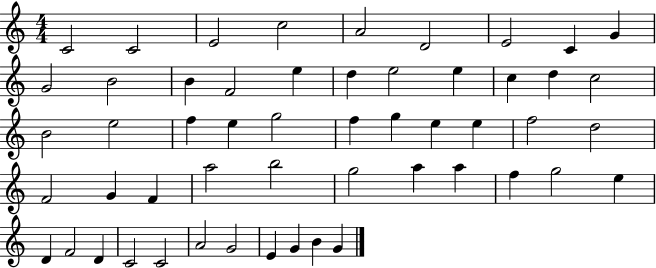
{
  \clef treble
  \numericTimeSignature
  \time 4/4
  \key c \major
  c'2 c'2 | e'2 c''2 | a'2 d'2 | e'2 c'4 g'4 | \break g'2 b'2 | b'4 f'2 e''4 | d''4 e''2 e''4 | c''4 d''4 c''2 | \break b'2 e''2 | f''4 e''4 g''2 | f''4 g''4 e''4 e''4 | f''2 d''2 | \break f'2 g'4 f'4 | a''2 b''2 | g''2 a''4 a''4 | f''4 g''2 e''4 | \break d'4 f'2 d'4 | c'2 c'2 | a'2 g'2 | e'4 g'4 b'4 g'4 | \break \bar "|."
}